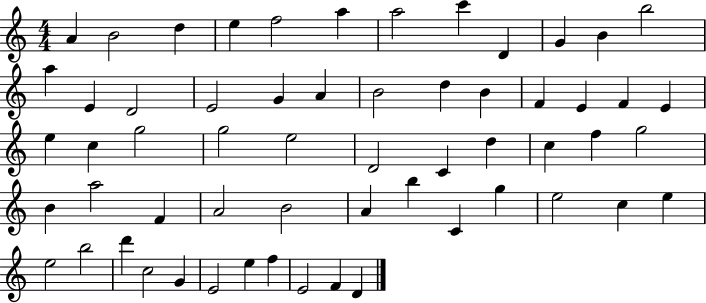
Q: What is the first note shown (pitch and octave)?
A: A4